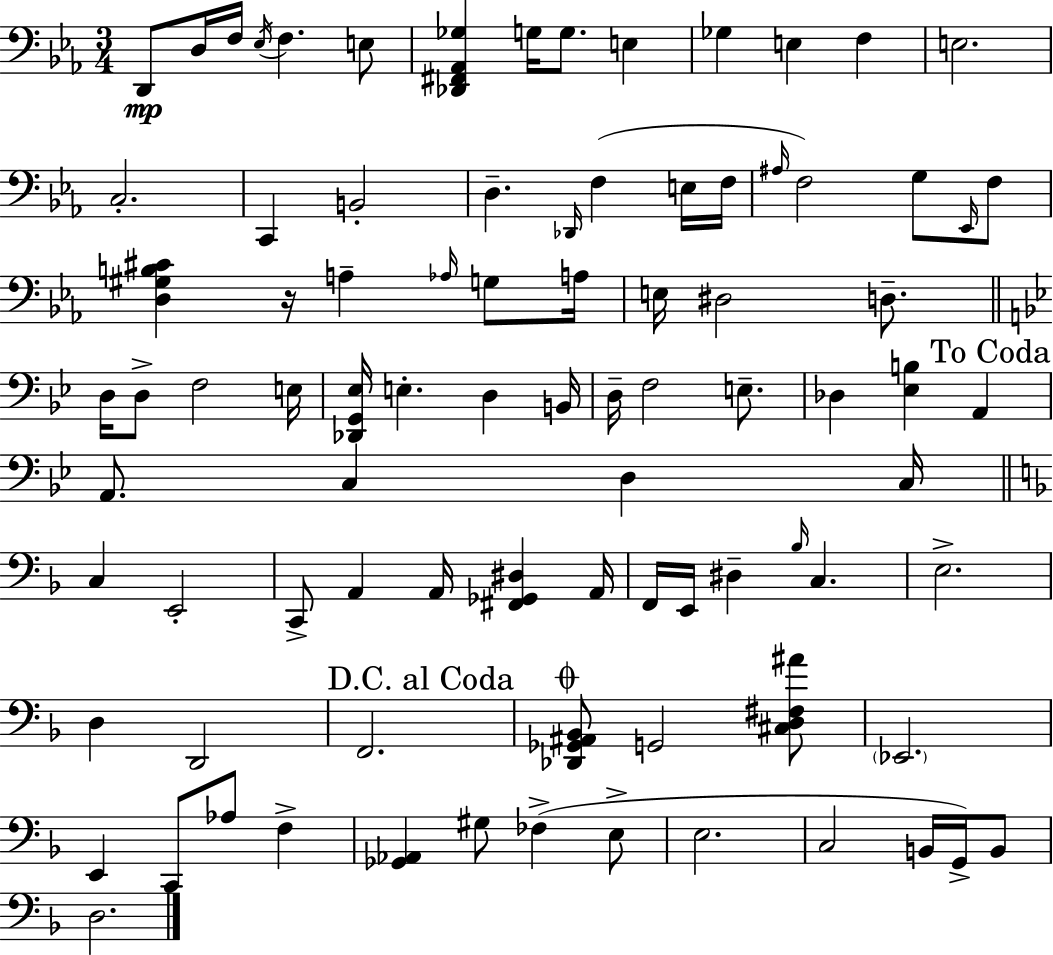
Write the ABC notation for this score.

X:1
T:
M:3/4
L:1/8
K:Eb clef=bass
!mp!D,, D,/2 F,/2 {/E,/2} F,3 =E, | [_D,,^F,,A,,_G,]2 =G,/2 =G,3/2 =E,2 | _G,2 =E,2 F,2 | =E,6 |
.C,6 | C,,2 .=B,,4 | !tenuto!D,3 {_D,,/2} (F,2 =E,/2 F,/2 | {^A,/2} F,4) G, {E,,/2} F, |
[D,^G,=B,^C]2 z/2 !tenuto!=A,2 {_A,/2} =G, =A,/2 | =E,/2 ^D,4 !tenuto!=D,3/2 ||
K:Bb clef=bass
D,/2 !accent!D, F,4 =E,/2 | [_D,,G,,E,]/2 .=E,3 =D,2 =B,,/2 | !tenuto!D,/2 F,4 !tenuto!=E,3/2 | _D,2 [E,=B,]2 A,,2 "^To Coda"|
A,,3/2 C,2 D,2 C,/2 ||
K:Dm clef=bass
C,2 .E,,4 | !accent!C,, A,,2 A,,/2 [^F,,_G,,^D,]2 A,,/2 | F,,/2 E,,/2 !tenuto!^D,2 {B,/2} C,3 | !accent!E,6 |
D,2 D,,4 | F,,6 "^D.C. al Coda"| !coda![_D,,_G,,^A,,B,,] =G,,4 [^C,=D,^F,^A] | _E,,6 |
E,,2 C,, _A, !accent!F,2 | [_G,,_A,,]2 ^G, (!accent!_F,2 !accent!E, | E,6 | C,4 =B,,/2 !accent!G,,/2) =B,, |
D,6 |]